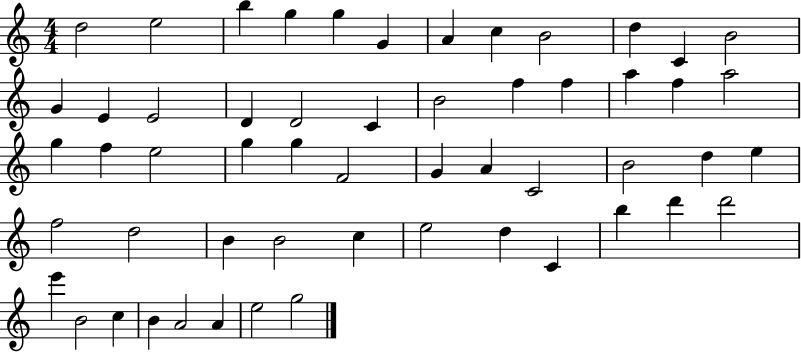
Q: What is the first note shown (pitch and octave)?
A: D5